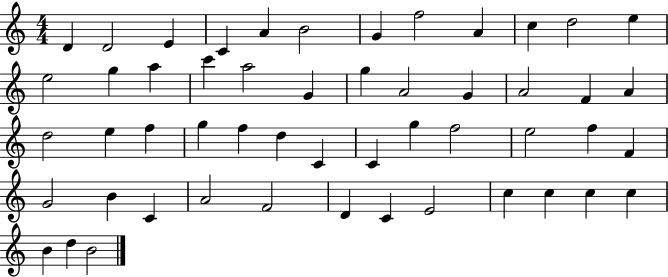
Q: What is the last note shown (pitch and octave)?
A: B4